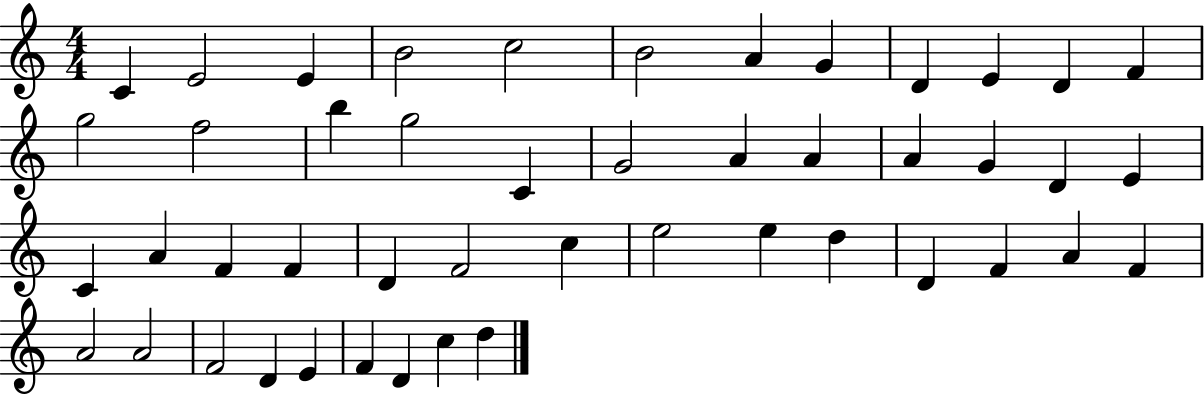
C4/q E4/h E4/q B4/h C5/h B4/h A4/q G4/q D4/q E4/q D4/q F4/q G5/h F5/h B5/q G5/h C4/q G4/h A4/q A4/q A4/q G4/q D4/q E4/q C4/q A4/q F4/q F4/q D4/q F4/h C5/q E5/h E5/q D5/q D4/q F4/q A4/q F4/q A4/h A4/h F4/h D4/q E4/q F4/q D4/q C5/q D5/q